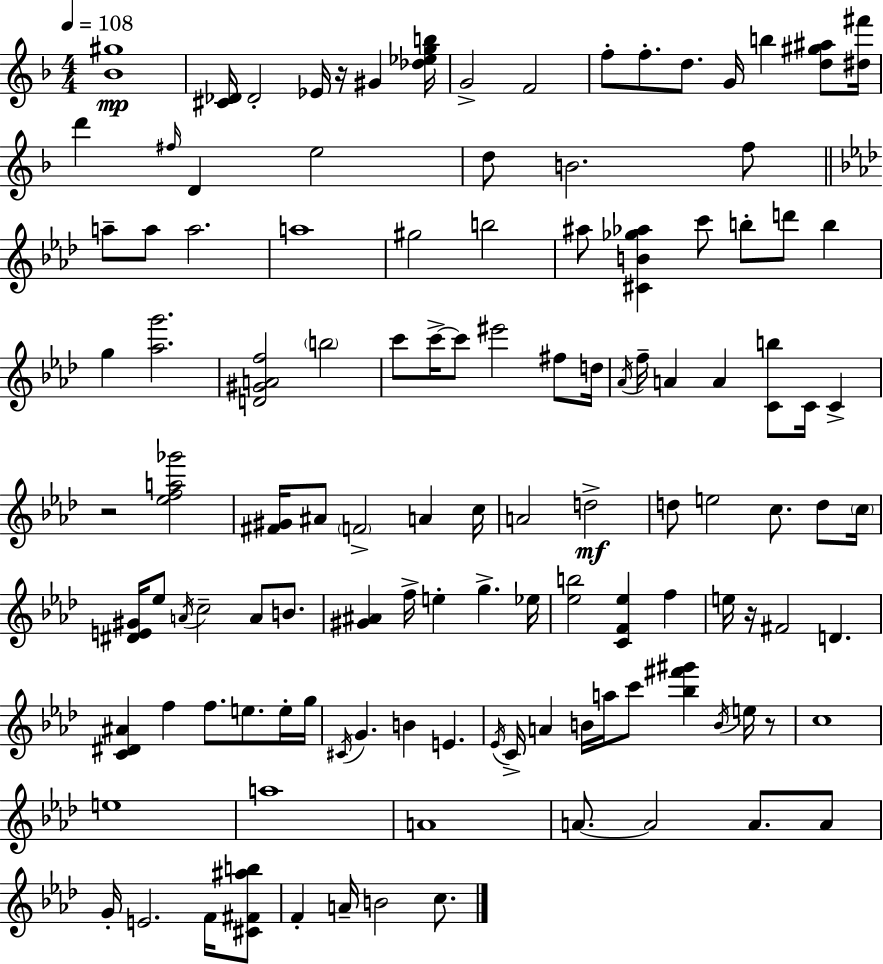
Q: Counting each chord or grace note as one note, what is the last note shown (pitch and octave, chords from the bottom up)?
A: C5